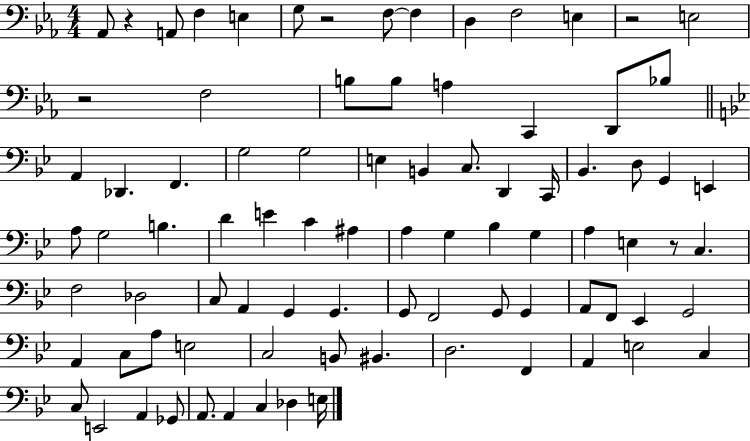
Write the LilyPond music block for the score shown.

{
  \clef bass
  \numericTimeSignature
  \time 4/4
  \key ees \major
  aes,8 r4 a,8 f4 e4 | g8 r2 f8~ f4 | d4 f2 e4 | r2 e2 | \break r2 f2 | b8 b8 a4 c,4 d,8 bes8 | \bar "||" \break \key g \minor a,4 des,4. f,4. | g2 g2 | e4 b,4 c8. d,4 c,16 | bes,4. d8 g,4 e,4 | \break a8 g2 b4. | d'4 e'4 c'4 ais4 | a4 g4 bes4 g4 | a4 e4 r8 c4. | \break f2 des2 | c8 a,4 g,4 g,4. | g,8 f,2 g,8 g,4 | a,8 f,8 ees,4 g,2 | \break a,4 c8 a8 e2 | c2 b,8 bis,4. | d2. f,4 | a,4 e2 c4 | \break c8 e,2 a,4 ges,8 | a,8. a,4 c4 des4 e16 | \bar "|."
}